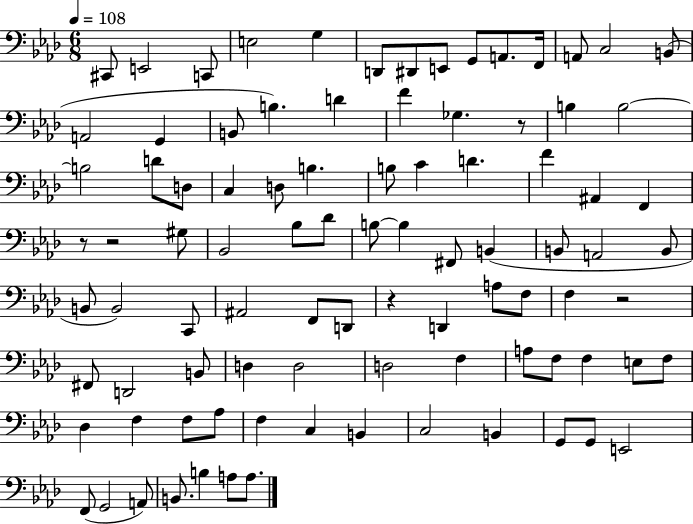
X:1
T:
M:6/8
L:1/8
Q:1/4=108
K:Ab clef=bass
^C,, =E,,4 =C,, | =E,4 G,2 | =D,, ^D,, =E,, G,, =A,,3/2 F,,/2 | =A,, C,4 (=B,, |
=A,,4 G,,2 | =B,, =B,3) =D2 | F2 _G,3 z | =B,2 =B,4- |
=B,4 =D =D, | C,2 =D, =B,3 | =B, C2 =D3 | F2 ^A,,2 F,,2 |
z z4 ^G, | B,,4 B, D | =B,- =B,2 ^F,, (=B,,2 | =B,, =A,,4 =B,, |
=B,, =B,,4) C,, | ^A,,4 F,, =D,, | z2 =D,,2 =A, F, | F,2 z4 |
^F,, =D,,4 =B,, | =D,2 =D,4 | =D,4 F,2 | =A, F, F,2 =E, F, |
D,2 F,2 F, A, | F,2 C,2 =B,,2 | C,4 =B,,2 | G,, G,, =E,,4 |
(F,, G,,4 =A,,) | =B,,3/2 =B,2 =A, =A,3/2 |]